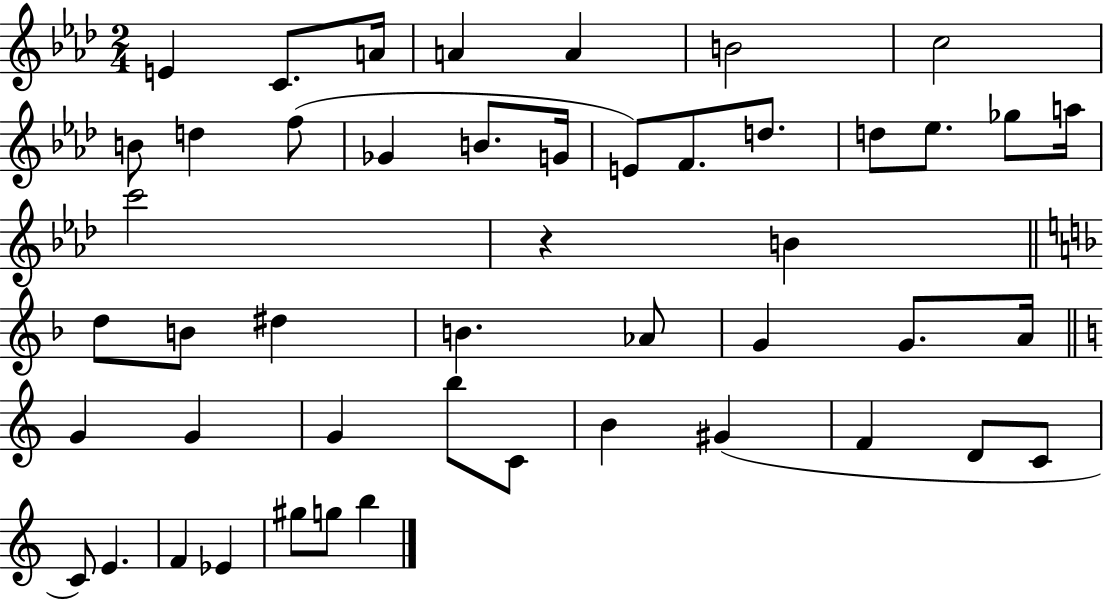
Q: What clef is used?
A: treble